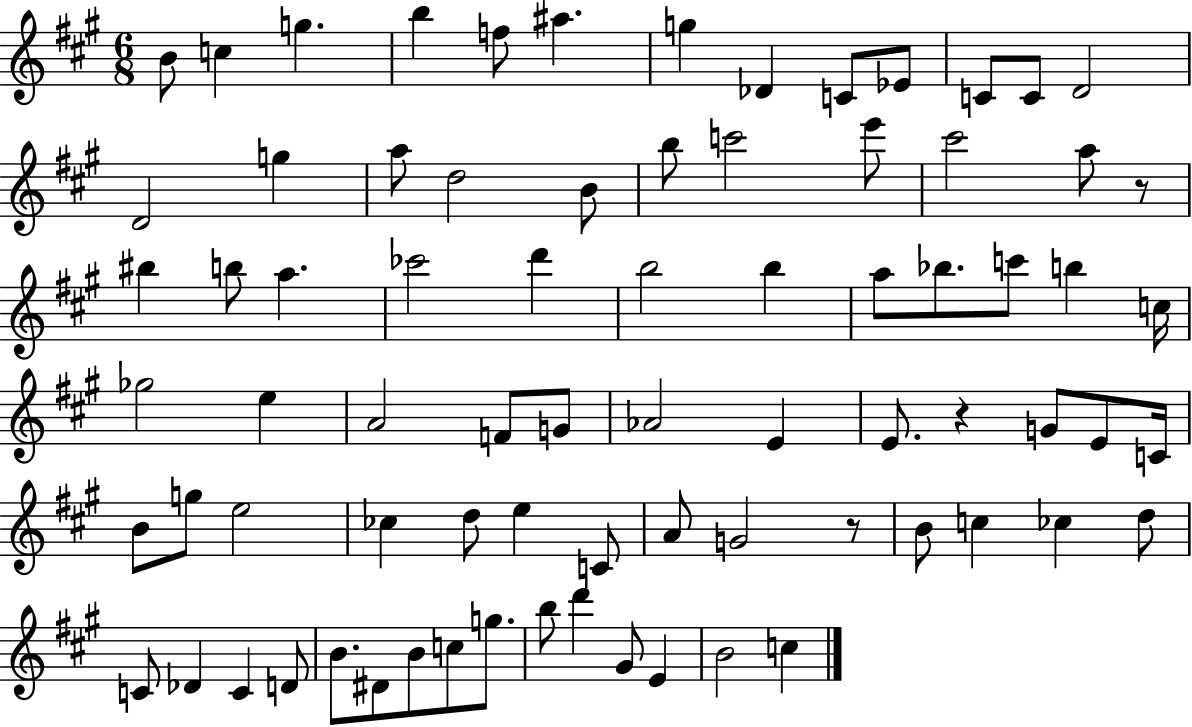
{
  \clef treble
  \numericTimeSignature
  \time 6/8
  \key a \major
  b'8 c''4 g''4. | b''4 f''8 ais''4. | g''4 des'4 c'8 ees'8 | c'8 c'8 d'2 | \break d'2 g''4 | a''8 d''2 b'8 | b''8 c'''2 e'''8 | cis'''2 a''8 r8 | \break bis''4 b''8 a''4. | ces'''2 d'''4 | b''2 b''4 | a''8 bes''8. c'''8 b''4 c''16 | \break ges''2 e''4 | a'2 f'8 g'8 | aes'2 e'4 | e'8. r4 g'8 e'8 c'16 | \break b'8 g''8 e''2 | ces''4 d''8 e''4 c'8 | a'8 g'2 r8 | b'8 c''4 ces''4 d''8 | \break c'8 des'4 c'4 d'8 | b'8. dis'8 b'8 c''8 g''8. | b''8 d'''4 gis'8 e'4 | b'2 c''4 | \break \bar "|."
}